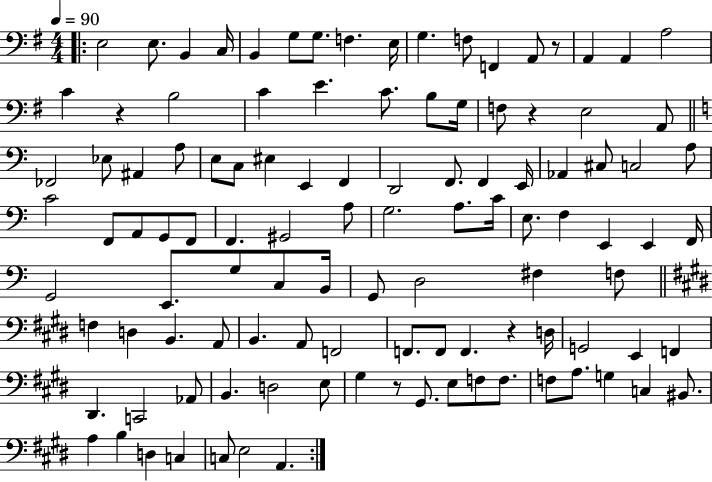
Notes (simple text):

E3/h E3/e. B2/q C3/s B2/q G3/e G3/e. F3/q. E3/s G3/q. F3/e F2/q A2/e R/e A2/q A2/q A3/h C4/q R/q B3/h C4/q E4/q. C4/e. B3/e G3/s F3/e R/q E3/h A2/e Fb2/h Eb3/e A#2/q A3/e E3/e C3/e E#3/q E2/q F2/q D2/h F2/e. F2/q E2/s Ab2/q C#3/e C3/h A3/e C4/h F2/e A2/e G2/e F2/e F2/q. G#2/h A3/e G3/h. A3/e. C4/s E3/e. F3/q E2/q E2/q F2/s G2/h E2/e. G3/e C3/e B2/s G2/e D3/h F#3/q F3/e F3/q D3/q B2/q. A2/e B2/q. A2/e F2/h F2/e. F2/e F2/q. R/q D3/s G2/h E2/q F2/q D#2/q. C2/h Ab2/e B2/q. D3/h E3/e G#3/q R/e G#2/e. E3/e F3/e F3/e. F3/e A3/e. G3/q C3/q B#2/e. A3/q B3/q D3/q C3/q C3/e E3/h A2/q.